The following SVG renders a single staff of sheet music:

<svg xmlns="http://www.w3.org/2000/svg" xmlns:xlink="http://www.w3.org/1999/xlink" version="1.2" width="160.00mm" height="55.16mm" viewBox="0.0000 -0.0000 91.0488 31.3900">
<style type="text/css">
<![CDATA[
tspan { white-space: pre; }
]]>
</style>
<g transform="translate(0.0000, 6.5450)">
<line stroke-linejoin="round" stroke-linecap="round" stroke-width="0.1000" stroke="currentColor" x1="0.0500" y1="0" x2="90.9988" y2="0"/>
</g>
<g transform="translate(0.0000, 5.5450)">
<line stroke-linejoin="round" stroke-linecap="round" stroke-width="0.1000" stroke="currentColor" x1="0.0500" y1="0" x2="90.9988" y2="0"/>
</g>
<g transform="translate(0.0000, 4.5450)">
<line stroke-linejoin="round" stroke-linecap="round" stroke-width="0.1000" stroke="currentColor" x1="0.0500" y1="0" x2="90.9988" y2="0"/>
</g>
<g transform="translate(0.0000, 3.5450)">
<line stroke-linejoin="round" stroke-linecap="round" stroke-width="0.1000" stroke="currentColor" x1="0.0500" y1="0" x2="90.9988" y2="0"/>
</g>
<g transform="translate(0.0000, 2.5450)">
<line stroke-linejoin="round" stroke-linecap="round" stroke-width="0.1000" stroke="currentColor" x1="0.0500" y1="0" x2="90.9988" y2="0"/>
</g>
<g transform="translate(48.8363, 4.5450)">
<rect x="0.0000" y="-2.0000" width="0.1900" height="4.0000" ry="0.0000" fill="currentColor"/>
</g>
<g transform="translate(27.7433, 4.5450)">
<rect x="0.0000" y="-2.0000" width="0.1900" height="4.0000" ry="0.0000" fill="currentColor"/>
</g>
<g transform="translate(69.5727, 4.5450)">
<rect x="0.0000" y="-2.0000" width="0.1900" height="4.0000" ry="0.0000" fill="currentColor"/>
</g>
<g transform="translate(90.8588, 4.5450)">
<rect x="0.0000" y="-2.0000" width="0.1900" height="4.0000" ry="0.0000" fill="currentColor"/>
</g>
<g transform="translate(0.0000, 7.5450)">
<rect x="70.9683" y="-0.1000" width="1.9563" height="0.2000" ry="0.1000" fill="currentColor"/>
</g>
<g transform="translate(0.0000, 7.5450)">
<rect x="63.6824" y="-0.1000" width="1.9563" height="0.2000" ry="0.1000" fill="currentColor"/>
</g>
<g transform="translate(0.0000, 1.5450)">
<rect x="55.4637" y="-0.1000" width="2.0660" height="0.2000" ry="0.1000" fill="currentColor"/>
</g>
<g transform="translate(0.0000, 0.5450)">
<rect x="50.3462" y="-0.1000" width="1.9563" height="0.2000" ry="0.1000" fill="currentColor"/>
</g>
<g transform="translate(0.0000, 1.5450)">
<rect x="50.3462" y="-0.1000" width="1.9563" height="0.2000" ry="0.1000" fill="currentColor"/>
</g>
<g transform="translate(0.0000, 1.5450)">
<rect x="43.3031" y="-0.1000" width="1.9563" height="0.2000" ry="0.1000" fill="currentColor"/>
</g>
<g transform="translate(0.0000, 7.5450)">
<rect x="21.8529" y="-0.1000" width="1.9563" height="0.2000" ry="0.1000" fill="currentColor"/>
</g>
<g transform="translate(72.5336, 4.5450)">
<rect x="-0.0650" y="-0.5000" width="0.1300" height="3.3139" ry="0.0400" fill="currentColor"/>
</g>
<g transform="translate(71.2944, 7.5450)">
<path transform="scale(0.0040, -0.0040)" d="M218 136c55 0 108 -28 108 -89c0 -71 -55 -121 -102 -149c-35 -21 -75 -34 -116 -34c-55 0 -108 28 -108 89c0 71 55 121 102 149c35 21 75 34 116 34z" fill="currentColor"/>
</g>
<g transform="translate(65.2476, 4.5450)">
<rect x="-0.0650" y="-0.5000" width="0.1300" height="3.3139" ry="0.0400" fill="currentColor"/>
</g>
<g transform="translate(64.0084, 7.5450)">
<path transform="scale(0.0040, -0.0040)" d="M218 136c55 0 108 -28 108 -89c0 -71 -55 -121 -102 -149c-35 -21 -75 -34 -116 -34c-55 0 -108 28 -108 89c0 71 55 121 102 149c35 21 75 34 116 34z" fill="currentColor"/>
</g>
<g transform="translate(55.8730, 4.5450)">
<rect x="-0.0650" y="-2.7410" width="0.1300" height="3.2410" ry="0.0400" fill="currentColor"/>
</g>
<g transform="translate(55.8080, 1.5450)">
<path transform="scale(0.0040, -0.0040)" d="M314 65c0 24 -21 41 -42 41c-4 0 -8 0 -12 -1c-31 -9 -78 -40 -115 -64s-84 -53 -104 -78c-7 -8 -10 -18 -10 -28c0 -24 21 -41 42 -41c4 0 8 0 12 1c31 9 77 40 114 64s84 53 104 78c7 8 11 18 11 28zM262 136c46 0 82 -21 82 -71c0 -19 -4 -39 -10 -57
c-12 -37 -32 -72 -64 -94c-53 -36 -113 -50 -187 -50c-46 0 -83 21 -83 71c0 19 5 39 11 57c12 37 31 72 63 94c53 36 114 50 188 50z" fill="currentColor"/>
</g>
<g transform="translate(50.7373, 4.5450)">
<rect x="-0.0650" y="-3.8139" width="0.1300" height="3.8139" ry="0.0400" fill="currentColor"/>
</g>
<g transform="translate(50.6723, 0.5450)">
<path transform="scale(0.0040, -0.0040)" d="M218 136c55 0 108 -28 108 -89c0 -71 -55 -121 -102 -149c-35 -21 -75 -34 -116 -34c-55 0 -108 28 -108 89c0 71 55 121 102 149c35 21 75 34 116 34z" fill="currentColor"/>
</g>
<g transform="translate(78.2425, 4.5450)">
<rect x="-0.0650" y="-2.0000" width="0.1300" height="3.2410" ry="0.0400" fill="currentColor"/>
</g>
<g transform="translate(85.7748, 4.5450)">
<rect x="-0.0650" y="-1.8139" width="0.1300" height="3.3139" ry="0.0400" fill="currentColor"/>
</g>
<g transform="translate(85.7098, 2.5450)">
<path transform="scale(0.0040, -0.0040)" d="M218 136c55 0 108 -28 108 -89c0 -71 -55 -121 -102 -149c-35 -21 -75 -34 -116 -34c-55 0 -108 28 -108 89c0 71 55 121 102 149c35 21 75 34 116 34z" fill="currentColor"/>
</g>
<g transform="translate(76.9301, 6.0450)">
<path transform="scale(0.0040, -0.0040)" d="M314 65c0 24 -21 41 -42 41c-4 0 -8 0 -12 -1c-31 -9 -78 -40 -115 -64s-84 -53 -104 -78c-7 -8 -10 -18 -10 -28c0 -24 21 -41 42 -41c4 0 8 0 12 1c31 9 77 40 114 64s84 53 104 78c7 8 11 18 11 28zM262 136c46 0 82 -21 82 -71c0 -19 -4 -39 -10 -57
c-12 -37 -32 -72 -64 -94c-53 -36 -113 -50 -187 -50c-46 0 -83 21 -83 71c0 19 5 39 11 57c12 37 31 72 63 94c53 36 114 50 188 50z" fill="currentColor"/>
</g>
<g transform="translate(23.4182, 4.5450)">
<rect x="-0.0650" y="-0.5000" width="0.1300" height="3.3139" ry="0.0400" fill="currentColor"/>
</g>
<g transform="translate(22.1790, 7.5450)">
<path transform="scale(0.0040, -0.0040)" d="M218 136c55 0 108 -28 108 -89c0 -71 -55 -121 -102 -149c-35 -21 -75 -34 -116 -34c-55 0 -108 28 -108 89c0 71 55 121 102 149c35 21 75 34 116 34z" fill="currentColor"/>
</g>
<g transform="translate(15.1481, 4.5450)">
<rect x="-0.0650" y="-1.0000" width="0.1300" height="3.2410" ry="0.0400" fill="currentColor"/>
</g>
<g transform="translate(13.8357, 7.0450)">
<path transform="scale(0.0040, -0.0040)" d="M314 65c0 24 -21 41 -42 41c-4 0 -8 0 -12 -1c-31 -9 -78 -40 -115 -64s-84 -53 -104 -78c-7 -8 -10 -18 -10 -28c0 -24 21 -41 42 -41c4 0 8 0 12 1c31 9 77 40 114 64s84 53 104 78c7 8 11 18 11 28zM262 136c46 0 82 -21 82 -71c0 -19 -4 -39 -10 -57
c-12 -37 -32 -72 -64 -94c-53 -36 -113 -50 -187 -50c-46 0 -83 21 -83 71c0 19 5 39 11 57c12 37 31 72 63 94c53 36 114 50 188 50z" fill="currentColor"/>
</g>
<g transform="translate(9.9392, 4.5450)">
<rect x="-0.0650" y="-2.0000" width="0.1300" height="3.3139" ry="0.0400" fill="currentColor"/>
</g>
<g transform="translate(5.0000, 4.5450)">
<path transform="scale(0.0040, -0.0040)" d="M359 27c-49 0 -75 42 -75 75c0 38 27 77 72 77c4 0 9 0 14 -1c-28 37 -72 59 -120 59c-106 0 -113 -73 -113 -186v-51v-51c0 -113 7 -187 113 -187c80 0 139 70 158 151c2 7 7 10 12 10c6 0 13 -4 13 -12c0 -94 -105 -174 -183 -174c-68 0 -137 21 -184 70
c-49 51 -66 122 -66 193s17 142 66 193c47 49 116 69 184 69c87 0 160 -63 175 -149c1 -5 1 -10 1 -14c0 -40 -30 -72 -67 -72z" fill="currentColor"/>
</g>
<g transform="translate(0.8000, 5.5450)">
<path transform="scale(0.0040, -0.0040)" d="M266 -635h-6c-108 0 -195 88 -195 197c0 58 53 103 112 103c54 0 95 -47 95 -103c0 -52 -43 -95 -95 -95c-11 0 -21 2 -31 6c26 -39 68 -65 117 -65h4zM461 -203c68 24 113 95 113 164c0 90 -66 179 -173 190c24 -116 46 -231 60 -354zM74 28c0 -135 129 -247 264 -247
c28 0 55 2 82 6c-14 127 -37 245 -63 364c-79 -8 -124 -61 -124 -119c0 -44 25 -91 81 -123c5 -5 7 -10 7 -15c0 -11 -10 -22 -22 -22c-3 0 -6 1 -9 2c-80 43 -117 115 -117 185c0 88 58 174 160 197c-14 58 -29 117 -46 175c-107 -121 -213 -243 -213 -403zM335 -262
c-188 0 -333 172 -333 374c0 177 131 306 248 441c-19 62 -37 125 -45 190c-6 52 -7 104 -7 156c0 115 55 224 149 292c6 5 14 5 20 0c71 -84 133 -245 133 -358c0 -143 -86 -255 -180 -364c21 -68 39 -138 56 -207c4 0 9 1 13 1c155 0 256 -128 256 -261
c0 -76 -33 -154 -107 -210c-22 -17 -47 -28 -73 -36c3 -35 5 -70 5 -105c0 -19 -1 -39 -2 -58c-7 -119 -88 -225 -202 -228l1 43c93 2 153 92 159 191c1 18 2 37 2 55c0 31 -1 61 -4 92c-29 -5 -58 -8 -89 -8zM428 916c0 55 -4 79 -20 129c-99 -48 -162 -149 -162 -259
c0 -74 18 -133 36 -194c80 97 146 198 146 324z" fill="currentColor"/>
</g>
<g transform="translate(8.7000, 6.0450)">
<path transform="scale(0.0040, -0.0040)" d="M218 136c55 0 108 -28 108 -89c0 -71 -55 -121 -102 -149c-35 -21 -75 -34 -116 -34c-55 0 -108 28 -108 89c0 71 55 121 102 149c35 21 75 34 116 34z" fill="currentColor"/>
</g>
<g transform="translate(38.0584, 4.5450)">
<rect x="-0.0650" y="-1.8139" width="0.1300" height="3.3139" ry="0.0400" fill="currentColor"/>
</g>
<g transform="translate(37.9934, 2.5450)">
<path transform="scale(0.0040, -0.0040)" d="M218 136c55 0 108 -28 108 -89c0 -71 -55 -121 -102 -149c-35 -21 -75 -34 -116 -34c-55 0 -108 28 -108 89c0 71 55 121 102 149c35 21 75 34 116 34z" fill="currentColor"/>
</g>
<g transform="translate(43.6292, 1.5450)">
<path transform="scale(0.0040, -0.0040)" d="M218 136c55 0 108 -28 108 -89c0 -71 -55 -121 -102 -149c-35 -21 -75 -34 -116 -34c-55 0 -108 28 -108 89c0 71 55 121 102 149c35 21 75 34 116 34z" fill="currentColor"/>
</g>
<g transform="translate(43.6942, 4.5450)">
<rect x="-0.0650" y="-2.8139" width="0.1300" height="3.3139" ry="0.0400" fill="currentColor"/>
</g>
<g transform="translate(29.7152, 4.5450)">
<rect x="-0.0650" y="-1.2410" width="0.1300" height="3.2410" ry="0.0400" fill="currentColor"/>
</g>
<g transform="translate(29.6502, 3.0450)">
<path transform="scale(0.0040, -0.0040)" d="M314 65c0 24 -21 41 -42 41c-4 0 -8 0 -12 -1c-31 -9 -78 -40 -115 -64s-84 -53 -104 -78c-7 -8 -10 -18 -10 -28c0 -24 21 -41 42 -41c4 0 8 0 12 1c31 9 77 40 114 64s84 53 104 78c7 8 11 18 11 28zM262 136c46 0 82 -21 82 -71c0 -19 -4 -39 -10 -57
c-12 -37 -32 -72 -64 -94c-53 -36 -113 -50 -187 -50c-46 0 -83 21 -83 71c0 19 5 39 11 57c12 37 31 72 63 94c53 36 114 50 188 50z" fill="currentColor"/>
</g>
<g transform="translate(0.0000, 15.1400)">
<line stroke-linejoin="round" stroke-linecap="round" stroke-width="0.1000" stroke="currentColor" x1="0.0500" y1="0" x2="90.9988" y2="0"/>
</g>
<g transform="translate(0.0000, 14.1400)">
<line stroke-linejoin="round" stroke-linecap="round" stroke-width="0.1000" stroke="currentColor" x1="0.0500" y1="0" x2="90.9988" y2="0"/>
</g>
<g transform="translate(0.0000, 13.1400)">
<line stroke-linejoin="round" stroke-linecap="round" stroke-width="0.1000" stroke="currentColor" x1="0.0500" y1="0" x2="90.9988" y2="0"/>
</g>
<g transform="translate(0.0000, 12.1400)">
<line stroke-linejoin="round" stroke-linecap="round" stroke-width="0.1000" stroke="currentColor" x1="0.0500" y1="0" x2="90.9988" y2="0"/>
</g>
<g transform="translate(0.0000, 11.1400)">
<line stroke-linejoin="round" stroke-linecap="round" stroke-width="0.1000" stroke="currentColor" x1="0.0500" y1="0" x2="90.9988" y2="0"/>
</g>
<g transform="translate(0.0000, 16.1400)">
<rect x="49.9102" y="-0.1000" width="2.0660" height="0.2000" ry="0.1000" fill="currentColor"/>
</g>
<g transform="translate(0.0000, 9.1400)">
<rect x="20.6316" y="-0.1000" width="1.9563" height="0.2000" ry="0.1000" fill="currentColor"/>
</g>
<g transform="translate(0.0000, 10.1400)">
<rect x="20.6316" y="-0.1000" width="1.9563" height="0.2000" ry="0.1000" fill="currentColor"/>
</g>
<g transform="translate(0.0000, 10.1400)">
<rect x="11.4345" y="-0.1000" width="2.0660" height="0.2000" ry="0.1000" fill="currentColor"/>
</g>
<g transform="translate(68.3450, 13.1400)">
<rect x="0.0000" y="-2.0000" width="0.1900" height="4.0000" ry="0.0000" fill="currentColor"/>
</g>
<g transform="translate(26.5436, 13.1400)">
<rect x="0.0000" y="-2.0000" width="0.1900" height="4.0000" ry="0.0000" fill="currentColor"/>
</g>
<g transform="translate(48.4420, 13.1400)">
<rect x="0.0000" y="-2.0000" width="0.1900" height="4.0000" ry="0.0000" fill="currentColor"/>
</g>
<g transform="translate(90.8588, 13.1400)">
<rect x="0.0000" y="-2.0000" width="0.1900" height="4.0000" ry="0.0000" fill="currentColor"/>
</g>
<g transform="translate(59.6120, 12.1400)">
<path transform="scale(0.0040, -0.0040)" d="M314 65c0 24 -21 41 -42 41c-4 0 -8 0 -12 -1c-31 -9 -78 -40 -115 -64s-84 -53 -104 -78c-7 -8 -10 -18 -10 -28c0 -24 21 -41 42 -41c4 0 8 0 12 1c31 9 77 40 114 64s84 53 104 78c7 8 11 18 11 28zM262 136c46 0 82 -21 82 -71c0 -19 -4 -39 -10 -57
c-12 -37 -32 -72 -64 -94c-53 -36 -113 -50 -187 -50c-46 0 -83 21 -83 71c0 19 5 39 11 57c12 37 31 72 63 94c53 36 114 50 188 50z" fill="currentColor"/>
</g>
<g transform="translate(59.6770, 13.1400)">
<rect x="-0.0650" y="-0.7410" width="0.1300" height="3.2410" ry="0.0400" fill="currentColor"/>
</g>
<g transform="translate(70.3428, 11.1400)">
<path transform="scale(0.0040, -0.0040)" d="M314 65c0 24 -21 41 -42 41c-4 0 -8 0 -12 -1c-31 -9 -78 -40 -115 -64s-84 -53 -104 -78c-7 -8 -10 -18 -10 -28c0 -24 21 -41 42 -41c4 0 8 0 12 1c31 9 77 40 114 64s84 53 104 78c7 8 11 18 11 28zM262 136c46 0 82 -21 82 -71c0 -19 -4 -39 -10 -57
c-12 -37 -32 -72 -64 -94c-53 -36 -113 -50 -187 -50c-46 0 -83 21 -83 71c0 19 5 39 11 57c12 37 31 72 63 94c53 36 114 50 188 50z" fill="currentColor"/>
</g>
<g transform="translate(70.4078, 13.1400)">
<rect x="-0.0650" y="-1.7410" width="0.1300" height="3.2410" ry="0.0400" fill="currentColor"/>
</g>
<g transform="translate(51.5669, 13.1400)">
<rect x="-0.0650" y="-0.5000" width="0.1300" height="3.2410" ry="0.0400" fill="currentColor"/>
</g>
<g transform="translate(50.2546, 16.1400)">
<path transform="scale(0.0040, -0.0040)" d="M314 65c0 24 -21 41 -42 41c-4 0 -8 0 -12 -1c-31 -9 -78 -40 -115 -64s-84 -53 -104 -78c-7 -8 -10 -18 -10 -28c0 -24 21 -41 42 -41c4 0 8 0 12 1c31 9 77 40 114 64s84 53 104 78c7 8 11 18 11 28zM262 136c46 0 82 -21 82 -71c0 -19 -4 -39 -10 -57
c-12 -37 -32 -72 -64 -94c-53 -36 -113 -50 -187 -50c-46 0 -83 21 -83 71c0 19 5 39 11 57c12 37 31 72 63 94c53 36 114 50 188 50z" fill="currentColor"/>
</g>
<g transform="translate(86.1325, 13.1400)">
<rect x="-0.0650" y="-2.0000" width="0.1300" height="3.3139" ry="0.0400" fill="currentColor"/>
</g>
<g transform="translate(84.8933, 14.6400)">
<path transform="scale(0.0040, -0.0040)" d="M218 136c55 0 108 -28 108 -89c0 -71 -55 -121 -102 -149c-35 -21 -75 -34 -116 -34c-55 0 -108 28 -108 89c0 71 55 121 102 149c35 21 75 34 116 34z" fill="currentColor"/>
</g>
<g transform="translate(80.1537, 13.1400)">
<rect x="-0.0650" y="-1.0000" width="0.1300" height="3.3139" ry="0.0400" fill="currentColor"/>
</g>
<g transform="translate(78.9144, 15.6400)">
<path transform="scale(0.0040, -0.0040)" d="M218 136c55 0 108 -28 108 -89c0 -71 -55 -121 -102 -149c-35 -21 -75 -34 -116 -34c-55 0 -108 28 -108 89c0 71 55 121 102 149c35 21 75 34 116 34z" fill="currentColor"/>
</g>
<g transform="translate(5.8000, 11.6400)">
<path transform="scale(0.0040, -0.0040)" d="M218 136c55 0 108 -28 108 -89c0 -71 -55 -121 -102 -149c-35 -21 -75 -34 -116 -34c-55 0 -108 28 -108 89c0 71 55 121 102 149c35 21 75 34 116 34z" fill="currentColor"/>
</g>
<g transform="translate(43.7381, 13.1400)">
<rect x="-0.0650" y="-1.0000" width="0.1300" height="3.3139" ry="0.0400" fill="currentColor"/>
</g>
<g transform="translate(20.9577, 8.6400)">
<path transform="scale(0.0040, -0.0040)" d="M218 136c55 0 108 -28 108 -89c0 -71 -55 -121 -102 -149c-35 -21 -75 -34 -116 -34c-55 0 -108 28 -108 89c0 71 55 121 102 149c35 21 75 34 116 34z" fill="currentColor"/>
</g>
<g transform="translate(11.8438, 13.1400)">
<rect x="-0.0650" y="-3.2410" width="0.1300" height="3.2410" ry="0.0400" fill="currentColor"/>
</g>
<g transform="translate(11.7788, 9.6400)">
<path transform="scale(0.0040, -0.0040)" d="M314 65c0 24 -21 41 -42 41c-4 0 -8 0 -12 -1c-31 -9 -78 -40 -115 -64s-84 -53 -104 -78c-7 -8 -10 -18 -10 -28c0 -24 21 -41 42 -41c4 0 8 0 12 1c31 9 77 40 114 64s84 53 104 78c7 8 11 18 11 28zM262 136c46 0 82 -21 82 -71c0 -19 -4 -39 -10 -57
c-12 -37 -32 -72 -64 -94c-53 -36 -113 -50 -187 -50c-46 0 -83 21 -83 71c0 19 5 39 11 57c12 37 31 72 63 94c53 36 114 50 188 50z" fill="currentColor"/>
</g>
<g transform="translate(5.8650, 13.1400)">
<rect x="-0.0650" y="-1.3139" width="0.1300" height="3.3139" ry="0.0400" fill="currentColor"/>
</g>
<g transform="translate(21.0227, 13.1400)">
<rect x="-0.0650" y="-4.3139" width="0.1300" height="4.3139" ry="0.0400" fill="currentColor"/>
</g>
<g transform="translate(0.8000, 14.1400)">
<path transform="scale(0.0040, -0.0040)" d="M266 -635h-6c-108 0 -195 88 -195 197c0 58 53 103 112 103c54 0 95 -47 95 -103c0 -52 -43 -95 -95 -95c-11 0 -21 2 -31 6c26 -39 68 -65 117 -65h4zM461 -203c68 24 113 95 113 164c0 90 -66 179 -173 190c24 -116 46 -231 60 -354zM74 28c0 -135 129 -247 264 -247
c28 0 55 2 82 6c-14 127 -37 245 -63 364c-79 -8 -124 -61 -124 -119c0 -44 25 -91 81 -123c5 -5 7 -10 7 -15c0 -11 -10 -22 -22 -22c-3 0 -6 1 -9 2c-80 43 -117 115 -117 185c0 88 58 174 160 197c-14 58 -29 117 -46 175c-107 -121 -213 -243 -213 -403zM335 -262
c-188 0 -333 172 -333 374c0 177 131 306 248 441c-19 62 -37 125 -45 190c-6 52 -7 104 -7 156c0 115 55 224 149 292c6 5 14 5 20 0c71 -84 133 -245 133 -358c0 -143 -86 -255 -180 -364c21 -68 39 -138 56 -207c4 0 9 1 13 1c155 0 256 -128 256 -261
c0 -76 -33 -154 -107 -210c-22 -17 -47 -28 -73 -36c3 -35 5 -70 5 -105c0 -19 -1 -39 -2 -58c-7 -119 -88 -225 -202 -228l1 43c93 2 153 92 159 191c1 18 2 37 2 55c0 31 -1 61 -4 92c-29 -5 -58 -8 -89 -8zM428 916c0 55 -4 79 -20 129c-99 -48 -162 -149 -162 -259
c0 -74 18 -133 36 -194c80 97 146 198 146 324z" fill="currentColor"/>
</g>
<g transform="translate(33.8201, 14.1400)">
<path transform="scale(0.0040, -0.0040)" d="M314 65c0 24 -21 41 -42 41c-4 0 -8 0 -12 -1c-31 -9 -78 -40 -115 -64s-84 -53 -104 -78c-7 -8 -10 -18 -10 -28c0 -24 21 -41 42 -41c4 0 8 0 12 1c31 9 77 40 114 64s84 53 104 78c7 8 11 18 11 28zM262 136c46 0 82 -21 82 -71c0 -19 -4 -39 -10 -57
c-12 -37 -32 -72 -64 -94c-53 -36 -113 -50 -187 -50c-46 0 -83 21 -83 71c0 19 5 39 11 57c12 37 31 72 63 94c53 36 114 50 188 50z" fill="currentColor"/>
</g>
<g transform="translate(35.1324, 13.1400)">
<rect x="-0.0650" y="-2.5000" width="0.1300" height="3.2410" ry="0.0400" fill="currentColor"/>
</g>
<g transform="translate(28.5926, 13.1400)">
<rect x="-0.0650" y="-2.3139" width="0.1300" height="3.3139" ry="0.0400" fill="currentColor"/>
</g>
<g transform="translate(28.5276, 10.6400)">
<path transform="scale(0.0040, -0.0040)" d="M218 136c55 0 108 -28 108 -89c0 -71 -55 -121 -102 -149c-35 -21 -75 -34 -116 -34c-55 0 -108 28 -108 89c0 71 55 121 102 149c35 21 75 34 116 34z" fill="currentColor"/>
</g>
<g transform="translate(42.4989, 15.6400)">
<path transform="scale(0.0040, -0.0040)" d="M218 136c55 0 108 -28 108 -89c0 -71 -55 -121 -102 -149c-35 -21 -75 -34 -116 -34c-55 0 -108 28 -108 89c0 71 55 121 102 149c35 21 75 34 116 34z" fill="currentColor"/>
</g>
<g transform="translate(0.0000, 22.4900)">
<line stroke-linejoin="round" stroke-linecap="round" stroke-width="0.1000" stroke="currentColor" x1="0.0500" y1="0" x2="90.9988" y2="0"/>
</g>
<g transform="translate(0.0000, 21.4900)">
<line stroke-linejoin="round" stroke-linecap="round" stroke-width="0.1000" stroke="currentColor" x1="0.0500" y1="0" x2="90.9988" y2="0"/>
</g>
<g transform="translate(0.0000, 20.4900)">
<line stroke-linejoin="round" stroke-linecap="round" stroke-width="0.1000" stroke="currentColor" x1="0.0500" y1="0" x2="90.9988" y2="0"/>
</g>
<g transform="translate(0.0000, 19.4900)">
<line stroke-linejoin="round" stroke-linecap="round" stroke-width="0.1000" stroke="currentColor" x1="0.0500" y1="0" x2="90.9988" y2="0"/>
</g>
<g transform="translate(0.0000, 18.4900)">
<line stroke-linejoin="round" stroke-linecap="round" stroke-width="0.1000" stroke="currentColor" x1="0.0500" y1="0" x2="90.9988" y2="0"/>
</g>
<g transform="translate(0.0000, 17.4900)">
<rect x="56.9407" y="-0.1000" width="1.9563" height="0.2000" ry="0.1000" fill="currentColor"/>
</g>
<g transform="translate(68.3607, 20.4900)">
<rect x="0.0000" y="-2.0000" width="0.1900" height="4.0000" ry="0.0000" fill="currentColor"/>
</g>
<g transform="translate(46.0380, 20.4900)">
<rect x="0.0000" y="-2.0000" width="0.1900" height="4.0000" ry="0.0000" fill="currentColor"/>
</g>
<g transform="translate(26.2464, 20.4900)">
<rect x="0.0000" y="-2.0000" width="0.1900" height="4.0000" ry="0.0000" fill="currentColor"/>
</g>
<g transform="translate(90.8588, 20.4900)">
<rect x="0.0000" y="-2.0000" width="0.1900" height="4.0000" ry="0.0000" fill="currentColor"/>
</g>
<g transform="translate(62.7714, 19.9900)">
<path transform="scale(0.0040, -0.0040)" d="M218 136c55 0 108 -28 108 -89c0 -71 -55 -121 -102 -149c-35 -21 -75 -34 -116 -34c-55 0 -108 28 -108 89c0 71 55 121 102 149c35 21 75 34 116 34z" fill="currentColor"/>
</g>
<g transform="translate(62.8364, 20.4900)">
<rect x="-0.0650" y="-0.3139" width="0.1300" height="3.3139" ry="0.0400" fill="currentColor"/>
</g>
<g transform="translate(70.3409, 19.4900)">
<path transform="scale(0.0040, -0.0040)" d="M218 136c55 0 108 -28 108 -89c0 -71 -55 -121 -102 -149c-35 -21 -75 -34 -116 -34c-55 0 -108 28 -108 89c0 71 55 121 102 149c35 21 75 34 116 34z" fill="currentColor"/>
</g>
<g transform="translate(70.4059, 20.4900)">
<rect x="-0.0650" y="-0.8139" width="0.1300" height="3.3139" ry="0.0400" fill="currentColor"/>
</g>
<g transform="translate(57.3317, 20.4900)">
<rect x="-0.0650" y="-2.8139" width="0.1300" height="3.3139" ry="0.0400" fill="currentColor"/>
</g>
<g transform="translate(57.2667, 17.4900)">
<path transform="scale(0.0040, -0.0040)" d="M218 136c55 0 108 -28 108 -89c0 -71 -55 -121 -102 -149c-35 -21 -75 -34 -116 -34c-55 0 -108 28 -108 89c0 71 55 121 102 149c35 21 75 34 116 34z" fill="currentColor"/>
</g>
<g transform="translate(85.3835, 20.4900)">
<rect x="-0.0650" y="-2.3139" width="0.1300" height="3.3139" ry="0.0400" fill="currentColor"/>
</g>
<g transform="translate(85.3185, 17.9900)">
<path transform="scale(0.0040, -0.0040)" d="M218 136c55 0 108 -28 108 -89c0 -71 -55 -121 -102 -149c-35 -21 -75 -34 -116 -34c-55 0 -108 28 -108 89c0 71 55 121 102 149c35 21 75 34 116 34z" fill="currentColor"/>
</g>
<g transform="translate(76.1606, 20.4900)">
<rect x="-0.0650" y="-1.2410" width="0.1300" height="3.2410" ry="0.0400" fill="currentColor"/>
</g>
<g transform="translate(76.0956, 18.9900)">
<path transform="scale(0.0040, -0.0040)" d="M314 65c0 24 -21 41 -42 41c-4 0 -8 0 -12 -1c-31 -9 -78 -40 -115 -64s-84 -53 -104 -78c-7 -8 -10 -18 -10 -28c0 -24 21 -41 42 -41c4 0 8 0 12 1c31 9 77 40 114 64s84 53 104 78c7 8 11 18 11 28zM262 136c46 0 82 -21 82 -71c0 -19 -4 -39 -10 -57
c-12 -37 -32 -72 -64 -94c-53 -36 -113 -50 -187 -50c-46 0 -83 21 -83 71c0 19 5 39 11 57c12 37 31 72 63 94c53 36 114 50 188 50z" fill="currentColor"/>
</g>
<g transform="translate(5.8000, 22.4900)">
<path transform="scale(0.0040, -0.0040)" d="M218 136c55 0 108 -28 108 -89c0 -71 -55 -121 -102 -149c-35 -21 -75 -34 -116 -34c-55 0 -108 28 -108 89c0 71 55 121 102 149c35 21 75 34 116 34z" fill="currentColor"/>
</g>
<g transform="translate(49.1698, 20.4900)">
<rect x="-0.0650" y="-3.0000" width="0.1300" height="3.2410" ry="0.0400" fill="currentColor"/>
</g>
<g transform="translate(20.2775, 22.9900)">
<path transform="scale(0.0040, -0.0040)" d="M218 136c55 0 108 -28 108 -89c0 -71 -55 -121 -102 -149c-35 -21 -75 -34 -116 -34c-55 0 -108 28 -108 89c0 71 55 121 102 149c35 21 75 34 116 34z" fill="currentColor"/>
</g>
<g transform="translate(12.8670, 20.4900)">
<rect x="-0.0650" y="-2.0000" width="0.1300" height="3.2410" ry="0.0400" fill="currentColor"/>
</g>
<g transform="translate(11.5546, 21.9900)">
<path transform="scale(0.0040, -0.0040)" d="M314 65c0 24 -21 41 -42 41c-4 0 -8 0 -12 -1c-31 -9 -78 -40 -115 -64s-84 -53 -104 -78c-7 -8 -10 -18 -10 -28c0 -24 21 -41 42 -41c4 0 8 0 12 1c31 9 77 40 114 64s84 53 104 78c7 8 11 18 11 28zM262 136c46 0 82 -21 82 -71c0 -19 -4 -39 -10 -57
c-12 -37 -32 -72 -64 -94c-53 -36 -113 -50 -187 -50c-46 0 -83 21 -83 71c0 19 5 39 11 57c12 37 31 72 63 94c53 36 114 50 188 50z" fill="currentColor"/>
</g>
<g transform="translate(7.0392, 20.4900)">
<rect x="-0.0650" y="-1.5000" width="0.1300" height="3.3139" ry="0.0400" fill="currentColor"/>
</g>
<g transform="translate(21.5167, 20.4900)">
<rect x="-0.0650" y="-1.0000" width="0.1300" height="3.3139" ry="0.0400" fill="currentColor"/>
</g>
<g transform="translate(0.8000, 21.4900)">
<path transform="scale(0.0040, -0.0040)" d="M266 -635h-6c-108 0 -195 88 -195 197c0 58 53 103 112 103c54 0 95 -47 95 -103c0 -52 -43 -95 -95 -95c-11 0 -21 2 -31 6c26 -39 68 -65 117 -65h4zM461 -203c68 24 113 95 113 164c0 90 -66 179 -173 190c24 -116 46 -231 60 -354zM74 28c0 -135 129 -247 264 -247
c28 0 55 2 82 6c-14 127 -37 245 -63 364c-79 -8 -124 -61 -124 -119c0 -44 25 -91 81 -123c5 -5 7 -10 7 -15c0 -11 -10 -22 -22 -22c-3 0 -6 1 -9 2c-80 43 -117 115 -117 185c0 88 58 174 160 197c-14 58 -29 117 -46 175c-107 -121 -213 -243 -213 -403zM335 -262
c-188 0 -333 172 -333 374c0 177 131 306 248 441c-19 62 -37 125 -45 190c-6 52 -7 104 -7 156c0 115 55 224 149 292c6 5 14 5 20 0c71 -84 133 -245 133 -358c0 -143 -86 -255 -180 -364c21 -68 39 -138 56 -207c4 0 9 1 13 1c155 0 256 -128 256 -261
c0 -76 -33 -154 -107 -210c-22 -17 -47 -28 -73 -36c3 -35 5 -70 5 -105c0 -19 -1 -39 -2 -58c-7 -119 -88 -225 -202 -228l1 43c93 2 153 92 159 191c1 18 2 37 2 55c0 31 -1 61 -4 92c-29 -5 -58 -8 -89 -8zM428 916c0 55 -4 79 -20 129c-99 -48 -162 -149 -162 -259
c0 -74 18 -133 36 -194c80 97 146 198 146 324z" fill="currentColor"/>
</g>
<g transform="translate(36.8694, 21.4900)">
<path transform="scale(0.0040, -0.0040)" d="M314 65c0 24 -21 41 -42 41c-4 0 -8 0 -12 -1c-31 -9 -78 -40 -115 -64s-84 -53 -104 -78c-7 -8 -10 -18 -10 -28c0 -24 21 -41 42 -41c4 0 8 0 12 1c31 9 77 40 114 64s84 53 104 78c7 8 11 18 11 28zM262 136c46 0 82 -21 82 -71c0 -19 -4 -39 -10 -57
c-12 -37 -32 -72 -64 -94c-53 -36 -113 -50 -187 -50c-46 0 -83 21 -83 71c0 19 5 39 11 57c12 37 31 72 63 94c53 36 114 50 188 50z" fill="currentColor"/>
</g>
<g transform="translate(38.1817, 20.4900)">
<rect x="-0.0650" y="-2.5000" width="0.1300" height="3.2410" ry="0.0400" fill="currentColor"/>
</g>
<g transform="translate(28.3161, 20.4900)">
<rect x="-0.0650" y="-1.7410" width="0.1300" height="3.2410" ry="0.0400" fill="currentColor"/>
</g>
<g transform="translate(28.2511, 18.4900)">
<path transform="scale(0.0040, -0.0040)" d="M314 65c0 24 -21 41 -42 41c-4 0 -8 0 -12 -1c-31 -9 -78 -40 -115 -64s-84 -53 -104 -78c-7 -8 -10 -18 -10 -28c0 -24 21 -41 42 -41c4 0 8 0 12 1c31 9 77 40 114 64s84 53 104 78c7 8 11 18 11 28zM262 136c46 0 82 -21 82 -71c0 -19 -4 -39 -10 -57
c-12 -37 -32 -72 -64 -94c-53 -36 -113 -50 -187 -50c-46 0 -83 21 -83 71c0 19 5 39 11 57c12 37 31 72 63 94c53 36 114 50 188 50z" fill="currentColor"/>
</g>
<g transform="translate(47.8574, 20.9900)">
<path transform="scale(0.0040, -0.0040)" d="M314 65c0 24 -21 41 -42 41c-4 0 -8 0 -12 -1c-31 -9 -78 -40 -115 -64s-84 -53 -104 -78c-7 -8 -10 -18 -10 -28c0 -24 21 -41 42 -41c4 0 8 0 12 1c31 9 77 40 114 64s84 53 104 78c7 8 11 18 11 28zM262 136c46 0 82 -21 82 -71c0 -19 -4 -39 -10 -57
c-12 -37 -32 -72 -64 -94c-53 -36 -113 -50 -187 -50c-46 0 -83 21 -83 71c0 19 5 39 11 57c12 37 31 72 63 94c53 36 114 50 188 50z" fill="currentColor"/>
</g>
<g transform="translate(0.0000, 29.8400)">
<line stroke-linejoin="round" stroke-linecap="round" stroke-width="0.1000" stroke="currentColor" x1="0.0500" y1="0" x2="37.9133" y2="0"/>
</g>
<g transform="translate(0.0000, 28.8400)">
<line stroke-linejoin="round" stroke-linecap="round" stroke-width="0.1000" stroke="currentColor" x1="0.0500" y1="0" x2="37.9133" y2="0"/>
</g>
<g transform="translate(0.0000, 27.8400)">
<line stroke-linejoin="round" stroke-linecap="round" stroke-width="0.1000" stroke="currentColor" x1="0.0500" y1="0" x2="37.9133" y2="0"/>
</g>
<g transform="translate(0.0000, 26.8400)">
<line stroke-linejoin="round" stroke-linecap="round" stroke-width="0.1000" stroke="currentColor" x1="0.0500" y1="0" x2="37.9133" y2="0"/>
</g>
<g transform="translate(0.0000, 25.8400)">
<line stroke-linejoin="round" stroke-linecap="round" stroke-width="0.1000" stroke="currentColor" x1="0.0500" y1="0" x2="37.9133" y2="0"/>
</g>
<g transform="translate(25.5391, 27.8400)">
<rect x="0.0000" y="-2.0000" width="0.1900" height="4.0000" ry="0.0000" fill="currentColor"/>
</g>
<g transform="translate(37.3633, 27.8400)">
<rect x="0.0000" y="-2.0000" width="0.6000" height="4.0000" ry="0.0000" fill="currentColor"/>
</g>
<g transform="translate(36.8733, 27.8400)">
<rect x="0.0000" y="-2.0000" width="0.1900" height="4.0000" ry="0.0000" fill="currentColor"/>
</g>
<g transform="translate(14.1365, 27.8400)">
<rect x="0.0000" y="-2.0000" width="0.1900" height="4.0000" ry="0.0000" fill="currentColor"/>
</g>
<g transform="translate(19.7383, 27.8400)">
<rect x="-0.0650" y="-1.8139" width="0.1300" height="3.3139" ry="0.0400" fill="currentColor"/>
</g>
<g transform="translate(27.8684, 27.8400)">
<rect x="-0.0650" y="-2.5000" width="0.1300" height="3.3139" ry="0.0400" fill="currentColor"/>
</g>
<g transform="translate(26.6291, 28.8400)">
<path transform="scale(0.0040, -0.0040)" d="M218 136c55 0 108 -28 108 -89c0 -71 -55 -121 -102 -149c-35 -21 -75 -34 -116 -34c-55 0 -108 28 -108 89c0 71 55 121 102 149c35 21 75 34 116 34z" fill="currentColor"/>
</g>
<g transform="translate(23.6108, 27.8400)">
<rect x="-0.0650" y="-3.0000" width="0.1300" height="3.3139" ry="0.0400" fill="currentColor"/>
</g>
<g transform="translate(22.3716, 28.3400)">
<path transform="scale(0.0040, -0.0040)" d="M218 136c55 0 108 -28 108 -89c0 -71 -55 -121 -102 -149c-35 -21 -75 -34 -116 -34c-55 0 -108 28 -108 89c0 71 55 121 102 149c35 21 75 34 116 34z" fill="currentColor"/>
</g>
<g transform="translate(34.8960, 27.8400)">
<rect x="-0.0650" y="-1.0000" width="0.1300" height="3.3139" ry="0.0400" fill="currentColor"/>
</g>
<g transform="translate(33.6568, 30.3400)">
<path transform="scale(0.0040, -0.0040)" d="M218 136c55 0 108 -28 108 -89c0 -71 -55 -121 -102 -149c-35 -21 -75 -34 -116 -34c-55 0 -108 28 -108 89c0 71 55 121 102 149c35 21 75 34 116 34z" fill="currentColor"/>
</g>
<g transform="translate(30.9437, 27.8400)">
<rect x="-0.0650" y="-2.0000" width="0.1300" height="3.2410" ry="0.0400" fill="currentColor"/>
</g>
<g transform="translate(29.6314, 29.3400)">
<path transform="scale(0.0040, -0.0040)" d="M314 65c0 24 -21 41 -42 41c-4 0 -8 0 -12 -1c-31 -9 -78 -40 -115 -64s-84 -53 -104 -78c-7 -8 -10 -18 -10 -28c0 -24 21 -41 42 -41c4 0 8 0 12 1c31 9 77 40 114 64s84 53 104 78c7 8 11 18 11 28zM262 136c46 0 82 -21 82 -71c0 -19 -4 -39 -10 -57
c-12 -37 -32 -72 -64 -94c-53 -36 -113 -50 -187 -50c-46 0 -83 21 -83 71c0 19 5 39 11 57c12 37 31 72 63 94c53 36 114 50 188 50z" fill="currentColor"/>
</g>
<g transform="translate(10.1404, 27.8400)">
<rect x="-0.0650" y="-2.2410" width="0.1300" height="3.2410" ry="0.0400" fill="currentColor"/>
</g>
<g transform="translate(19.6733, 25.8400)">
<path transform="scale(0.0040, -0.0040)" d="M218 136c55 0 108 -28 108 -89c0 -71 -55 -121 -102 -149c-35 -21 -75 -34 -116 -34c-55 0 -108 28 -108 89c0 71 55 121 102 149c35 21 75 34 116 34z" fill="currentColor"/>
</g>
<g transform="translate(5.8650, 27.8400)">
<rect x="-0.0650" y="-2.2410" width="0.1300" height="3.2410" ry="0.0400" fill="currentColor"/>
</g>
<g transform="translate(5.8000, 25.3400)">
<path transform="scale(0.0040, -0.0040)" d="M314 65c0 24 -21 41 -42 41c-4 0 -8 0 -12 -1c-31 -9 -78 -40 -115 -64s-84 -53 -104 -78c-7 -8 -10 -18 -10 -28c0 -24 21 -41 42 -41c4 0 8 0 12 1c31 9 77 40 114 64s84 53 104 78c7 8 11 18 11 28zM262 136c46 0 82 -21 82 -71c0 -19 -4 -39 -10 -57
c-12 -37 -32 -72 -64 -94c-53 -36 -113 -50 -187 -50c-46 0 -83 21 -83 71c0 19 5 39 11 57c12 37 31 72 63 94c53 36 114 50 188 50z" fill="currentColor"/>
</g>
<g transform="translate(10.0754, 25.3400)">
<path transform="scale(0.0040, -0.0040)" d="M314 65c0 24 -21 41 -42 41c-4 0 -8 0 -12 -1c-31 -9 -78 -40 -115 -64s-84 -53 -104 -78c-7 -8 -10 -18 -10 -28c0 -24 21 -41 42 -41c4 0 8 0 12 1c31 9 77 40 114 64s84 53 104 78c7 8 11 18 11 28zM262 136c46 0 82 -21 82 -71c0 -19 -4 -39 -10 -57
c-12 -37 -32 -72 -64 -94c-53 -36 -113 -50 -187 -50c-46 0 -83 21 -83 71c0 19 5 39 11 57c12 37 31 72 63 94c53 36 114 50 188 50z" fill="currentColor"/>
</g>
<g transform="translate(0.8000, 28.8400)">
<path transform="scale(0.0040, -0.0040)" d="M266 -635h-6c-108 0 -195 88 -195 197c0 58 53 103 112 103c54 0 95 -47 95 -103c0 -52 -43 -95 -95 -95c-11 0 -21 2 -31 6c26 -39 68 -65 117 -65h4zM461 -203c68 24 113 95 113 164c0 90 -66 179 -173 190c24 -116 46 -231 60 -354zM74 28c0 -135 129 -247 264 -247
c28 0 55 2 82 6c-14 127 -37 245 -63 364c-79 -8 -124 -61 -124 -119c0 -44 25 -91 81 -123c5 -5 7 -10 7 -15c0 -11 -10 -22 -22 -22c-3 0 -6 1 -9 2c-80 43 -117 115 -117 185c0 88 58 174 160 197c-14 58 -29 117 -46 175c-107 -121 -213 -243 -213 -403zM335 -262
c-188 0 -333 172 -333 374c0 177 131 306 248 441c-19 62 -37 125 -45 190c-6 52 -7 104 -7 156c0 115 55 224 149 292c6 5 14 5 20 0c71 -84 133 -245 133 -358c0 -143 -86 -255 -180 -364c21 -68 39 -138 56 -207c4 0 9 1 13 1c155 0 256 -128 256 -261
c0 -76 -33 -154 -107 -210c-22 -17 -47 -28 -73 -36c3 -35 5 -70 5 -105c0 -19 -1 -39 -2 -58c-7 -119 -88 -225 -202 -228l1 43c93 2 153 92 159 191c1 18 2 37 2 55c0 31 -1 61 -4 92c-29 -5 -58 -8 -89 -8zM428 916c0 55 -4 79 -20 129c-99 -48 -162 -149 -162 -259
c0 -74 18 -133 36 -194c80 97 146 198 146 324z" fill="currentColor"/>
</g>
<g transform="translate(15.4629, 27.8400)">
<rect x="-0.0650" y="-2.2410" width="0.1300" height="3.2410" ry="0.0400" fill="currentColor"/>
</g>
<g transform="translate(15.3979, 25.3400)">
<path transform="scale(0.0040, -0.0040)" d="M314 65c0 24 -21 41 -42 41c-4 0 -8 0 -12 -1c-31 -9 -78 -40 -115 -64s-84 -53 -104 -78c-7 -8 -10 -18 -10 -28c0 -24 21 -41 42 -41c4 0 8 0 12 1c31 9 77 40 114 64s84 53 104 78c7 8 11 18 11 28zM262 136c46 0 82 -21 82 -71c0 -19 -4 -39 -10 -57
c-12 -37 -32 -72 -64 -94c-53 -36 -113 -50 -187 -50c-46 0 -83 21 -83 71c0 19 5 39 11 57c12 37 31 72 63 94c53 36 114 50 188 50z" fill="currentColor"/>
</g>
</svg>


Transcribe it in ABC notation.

X:1
T:
M:C
L:1/8
K:C
F2 D4 C2 | e4 f2 a2 | c'2 a4 C2 | C2 F4 f2 |
e2 b4 d'2 | g2 G4 D2 | C4 d4 | f4 D2 F2 |
E2 F4 D2 | f4 G4 | A4 a2 c2 | d2 e4 g2 |
g4 g4 | g4 f2 A2 | G2 F4 D2 |]